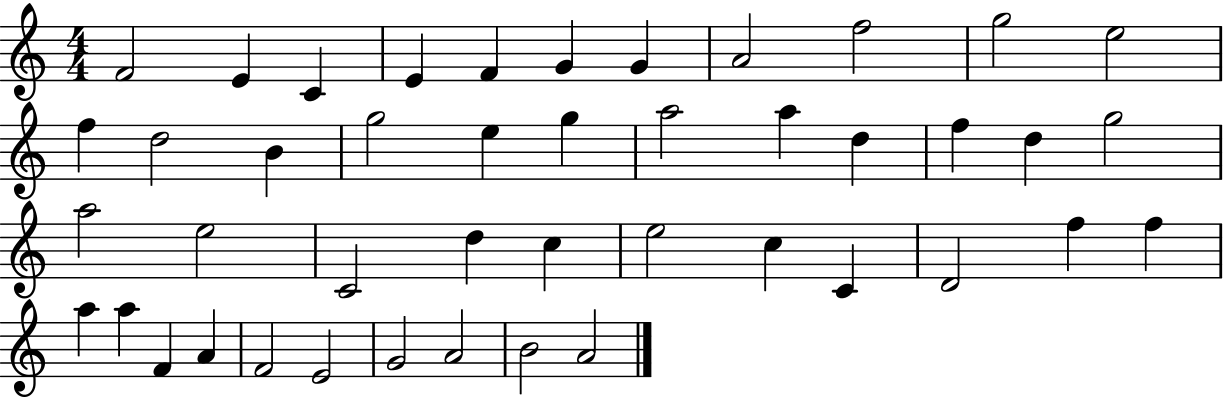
{
  \clef treble
  \numericTimeSignature
  \time 4/4
  \key c \major
  f'2 e'4 c'4 | e'4 f'4 g'4 g'4 | a'2 f''2 | g''2 e''2 | \break f''4 d''2 b'4 | g''2 e''4 g''4 | a''2 a''4 d''4 | f''4 d''4 g''2 | \break a''2 e''2 | c'2 d''4 c''4 | e''2 c''4 c'4 | d'2 f''4 f''4 | \break a''4 a''4 f'4 a'4 | f'2 e'2 | g'2 a'2 | b'2 a'2 | \break \bar "|."
}